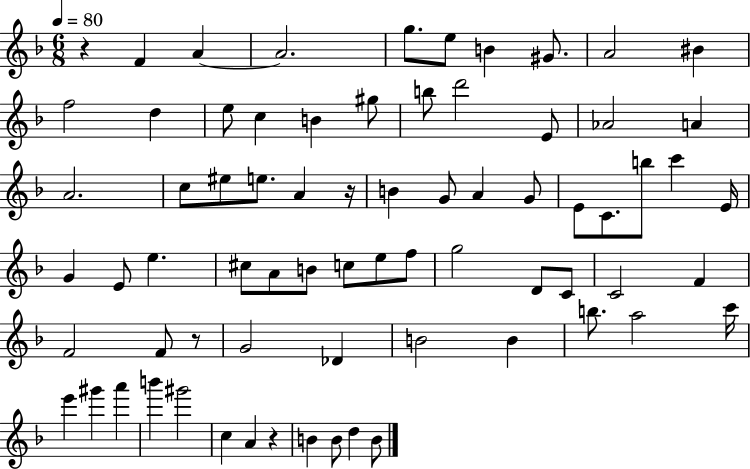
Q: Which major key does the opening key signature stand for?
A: F major